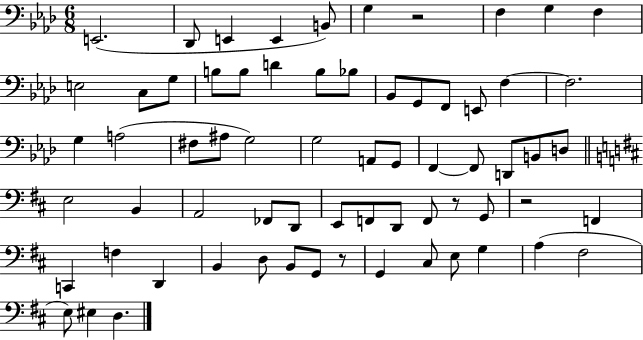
X:1
T:
M:6/8
L:1/8
K:Ab clef=bass
(=E,,6 | D,, =E,,2 =E,,2 =B,,) | G,2 z4 | F,2 G,2 F,2 |
=E,4 C, G, | =B, =B, =D2 =B, _B, | B,, G,, F,, =E,, F,2- | F,6 |
G,2 (=A,4 | ^F, ^A, G,4) | G,4 =A,, G,, | F,,2- F,, =D,, =B,, =D, ||
K:D clef=bass
E,4 B,,2 | A,,4 _F,, D,, | E,, =F,, D,, =F,, z G,, | z4 =F,,2 |
=C,,2 =F,2 D,,2 | B,,2 D, B,, G,, z | G,,2 C, E, G,2 | (A,2 F,4 |
E,) ^E,2 D,3 |]